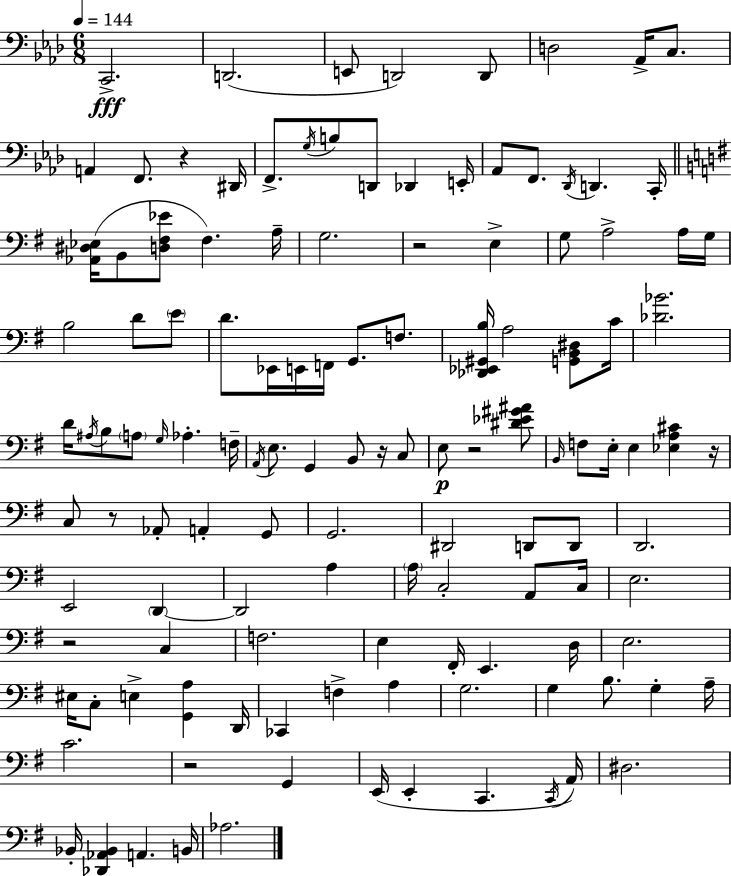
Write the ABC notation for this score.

X:1
T:
M:6/8
L:1/8
Q:1/4=144
K:Ab clef=bass
!fff!!accent!C,,6 | (=D,,6 | =E,, =D,,4) =D,, | =D,4 !accent!A,,/2 C,3/2 |
=A,,2 F,,3/2 z2 ^D,,/2 | !accent!F,,3/2 {/G,/2} =B, =D,, _D,,2 .=E,,/2 | A,, F,,3/2 {/D,,/2} =D,,3 .C,,/2 ||
K:G clef=bass
([_A,,^D,_E,]/2 B,, [=D,F,_E] F,3) !tenuto!=A,/2 | G,6 | z4 !accent!E,2 | G, !accent!A,4 A,/2 G,/2 |
B,4 D E | D3/2 _E,,/2 =E,,/2 =F,,/2 G,,3/2 =F,3/2 | [_D,,_E,,^G,,B,]/2 A,4 [=G,,B,,^D,] C/2 | [_D_B]6 |
D/2 {/^A,/2} B, =A, {G,/2} ._A,3 !tenuto!=F,/2 | {/A,,/2} E,3/2 G,,2 B,, z/2 C, | !p!E, z4 [^D_E^G^A] | {B,,/2} =F, .E,/2 E,2 [_E,A,^C]2 z/2 |
C, z ._A,, .=A,,2 G,, | G,,6 | ^D,,4 =D,, =D,, | D,,6 |
E,,4 D,,2- | D,,4 A,2 | A,/2 .C,4 A,, C,/2 | E,6 |
z4 C,2 | =F,6 | E,2 .F,,/2 E,,3 D,/2 | E,6 |
^E,/2 .C, !accent!=E,2 [G,,A,]2 D,,/2 | _C,,2 !accent!=F,2 A,2 | G,6 | G,2 B,3/2 .G,2 !tenuto!A,/2 |
C6 | z4 G,,2 | (E,,/2 .E,,2 C,,3 {/C,,/2} A,,/2) | ^D,6 |
._B,,/2 [_D,,_A,,_B,,]2 =A,,3 =B,,/2 | _A,6 |]